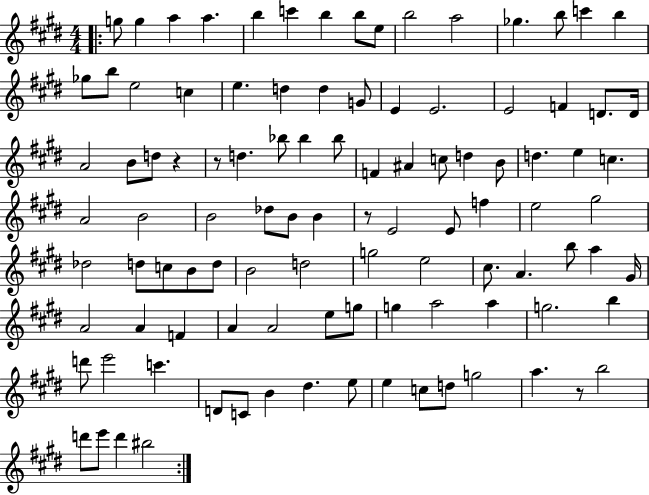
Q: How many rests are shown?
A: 4